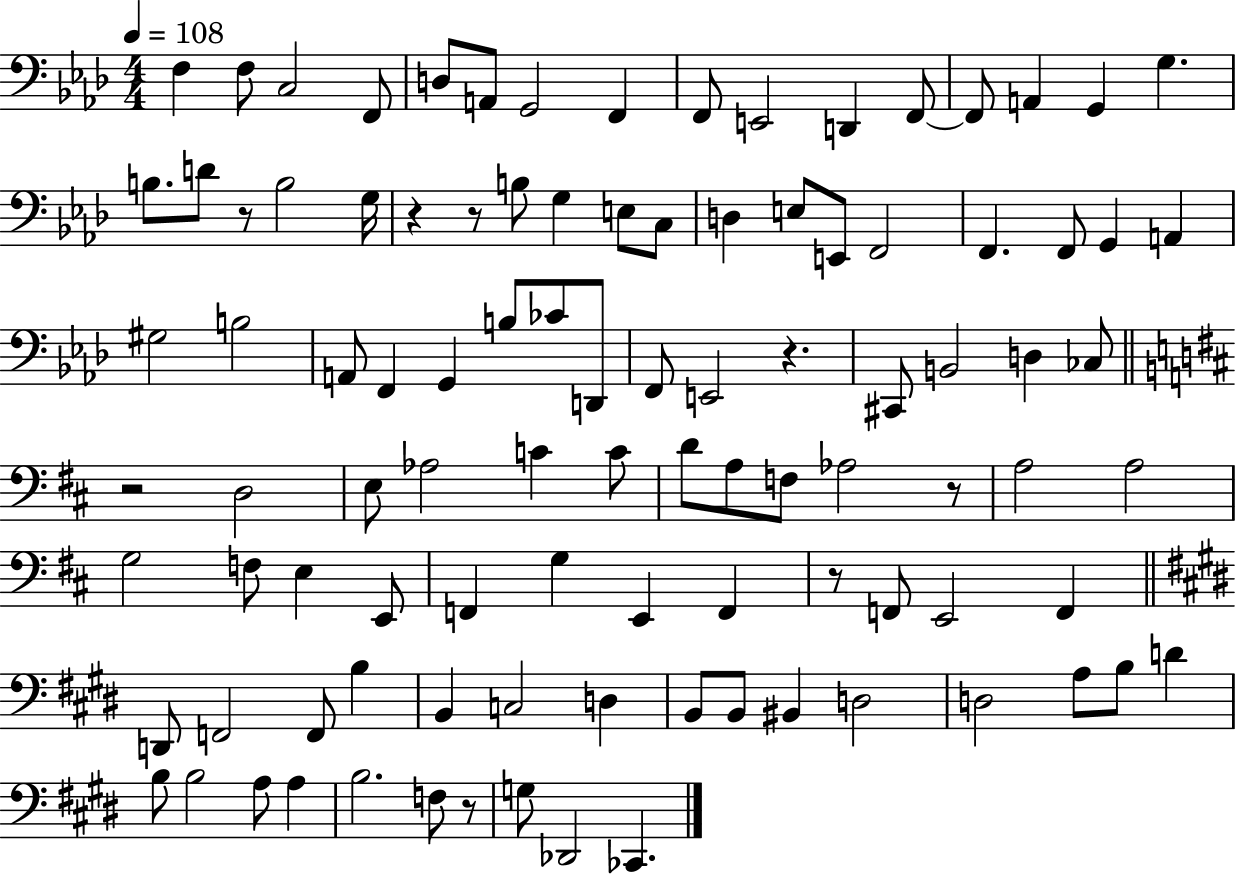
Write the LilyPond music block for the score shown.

{
  \clef bass
  \numericTimeSignature
  \time 4/4
  \key aes \major
  \tempo 4 = 108
  f4 f8 c2 f,8 | d8 a,8 g,2 f,4 | f,8 e,2 d,4 f,8~ | f,8 a,4 g,4 g4. | \break b8. d'8 r8 b2 g16 | r4 r8 b8 g4 e8 c8 | d4 e8 e,8 f,2 | f,4. f,8 g,4 a,4 | \break gis2 b2 | a,8 f,4 g,4 b8 ces'8 d,8 | f,8 e,2 r4. | cis,8 b,2 d4 ces8 | \break \bar "||" \break \key d \major r2 d2 | e8 aes2 c'4 c'8 | d'8 a8 f8 aes2 r8 | a2 a2 | \break g2 f8 e4 e,8 | f,4 g4 e,4 f,4 | r8 f,8 e,2 f,4 | \bar "||" \break \key e \major d,8 f,2 f,8 b4 | b,4 c2 d4 | b,8 b,8 bis,4 d2 | d2 a8 b8 d'4 | \break b8 b2 a8 a4 | b2. f8 r8 | g8 des,2 ces,4. | \bar "|."
}